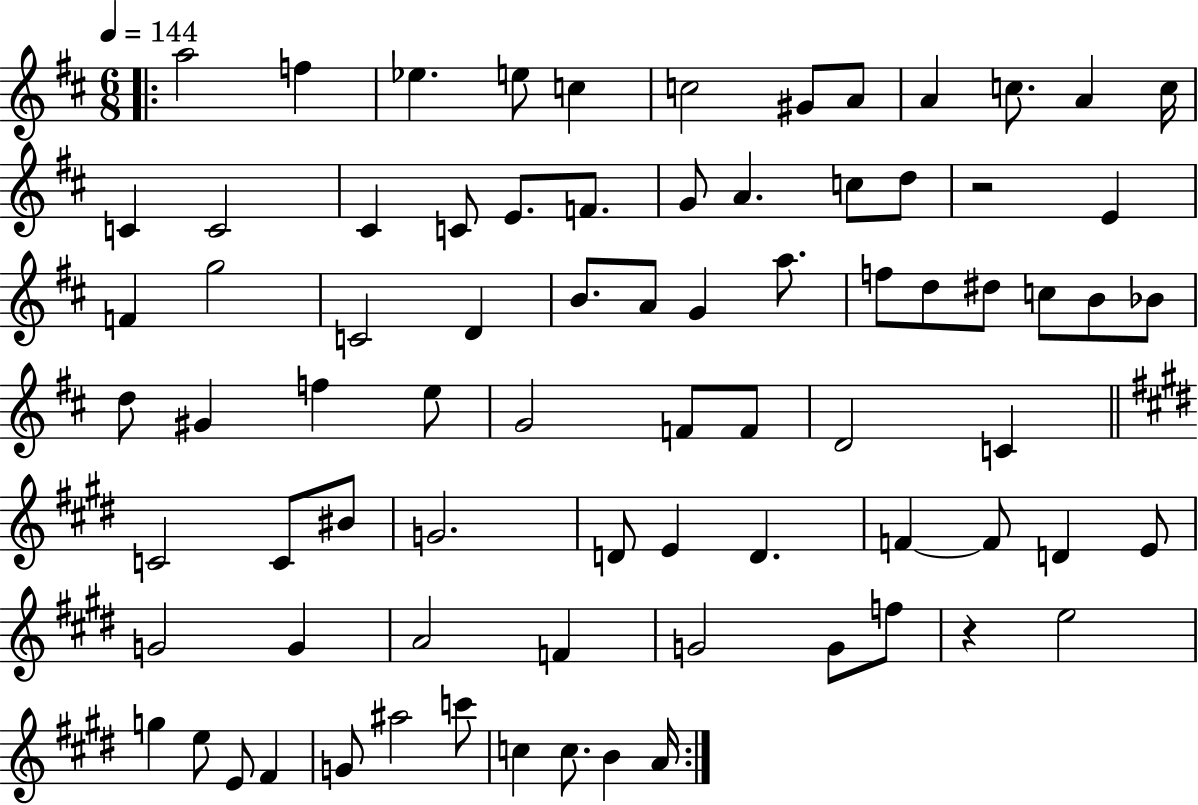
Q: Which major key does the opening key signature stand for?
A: D major